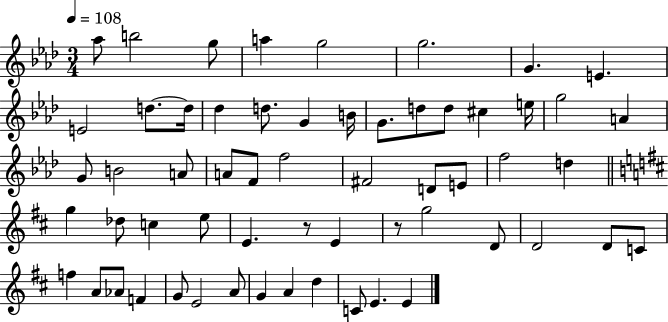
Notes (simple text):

Ab5/e B5/h G5/e A5/q G5/h G5/h. G4/q. E4/q. E4/h D5/e. D5/s Db5/q D5/e. G4/q B4/s G4/e. D5/e D5/e C#5/q E5/s G5/h A4/q G4/e B4/h A4/e A4/e F4/e F5/h F#4/h D4/e E4/e F5/h D5/q G5/q Db5/e C5/q E5/e E4/q. R/e E4/q R/e G5/h D4/e D4/h D4/e C4/e F5/q A4/e Ab4/e F4/q G4/e E4/h A4/e G4/q A4/q D5/q C4/e E4/q. E4/q